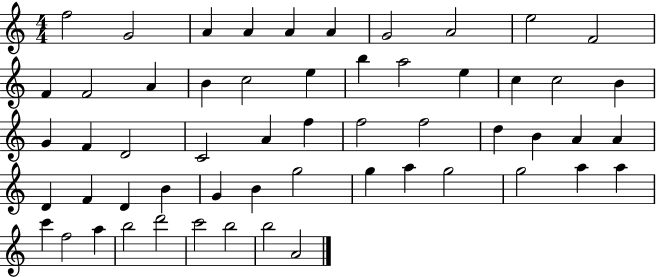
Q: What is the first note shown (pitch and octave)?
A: F5